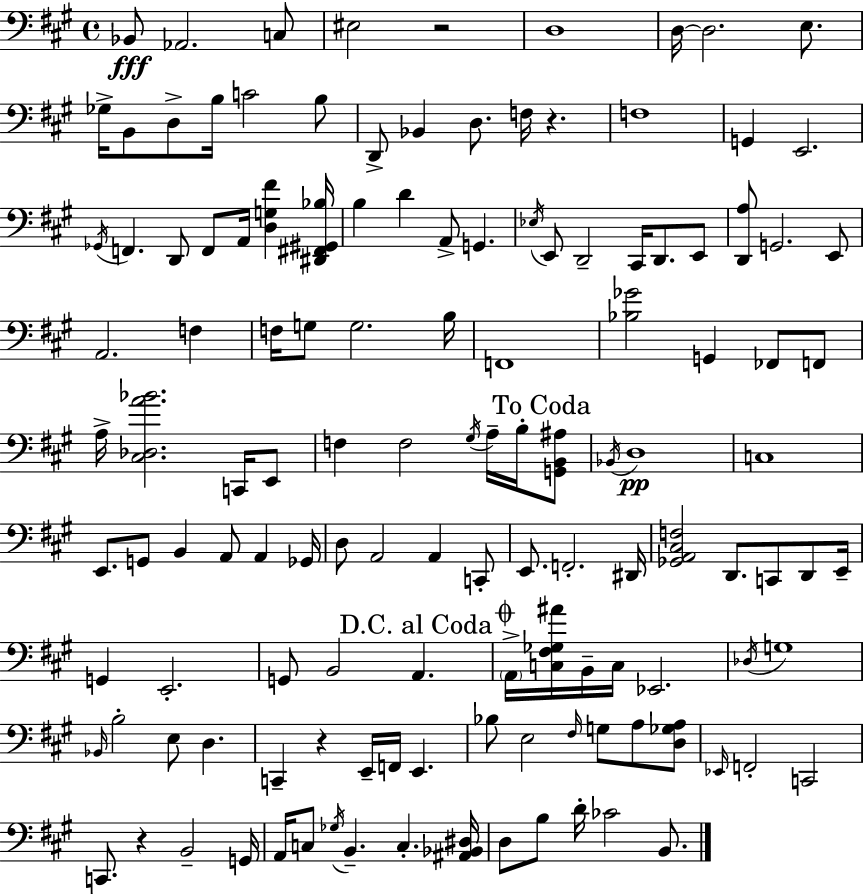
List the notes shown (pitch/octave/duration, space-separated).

Bb2/e Ab2/h. C3/e E#3/h R/h D3/w D3/s D3/h. E3/e. Gb3/s B2/e D3/e B3/s C4/h B3/e D2/e Bb2/q D3/e. F3/s R/q. F3/w G2/q E2/h. {Gb2/s} F2/q. D2/e F2/e A2/s [D3,G3,F#4]/q [D#2,F#2,G#2,Bb3]/s B3/q D4/q A2/e G2/q. {Eb3/s} E2/e D2/h C#2/s D2/e. E2/e [D2,A3]/e G2/h. E2/e A2/h. F3/q F3/s G3/e G3/h. B3/s F2/w [Bb3,Gb4]/h G2/q Fb2/e F2/e A3/s [C#3,Db3,A4,Bb4]/h. C2/s E2/e F3/q F3/h {G#3/s} A3/s B3/s [G2,B2,A#3]/e {Bb2/s} D3/w C3/w E2/e. G2/e B2/q A2/e A2/q Gb2/s D3/e A2/h A2/q C2/e E2/e. F2/h. D#2/s [Gb2,A2,C#3,F3]/h D2/e. C2/e D2/e E2/s G2/q E2/h. G2/e B2/h A2/q. A2/s [C3,F#3,Gb3,A#4]/s B2/s C3/s Eb2/h. {Db3/s} G3/w {Bb2/s} B3/h E3/e D3/q. C2/q R/q E2/s F2/s E2/q. Bb3/e E3/h {F#3/s} G3/e A3/e [D3,Gb3,A3]/e {Eb2/s} F2/h C2/h C2/e. R/q B2/h G2/s A2/s C3/e {Gb3/s} B2/q. C3/q. [A#2,Bb2,D#3]/s D3/e B3/e D4/s Cb4/h B2/e.